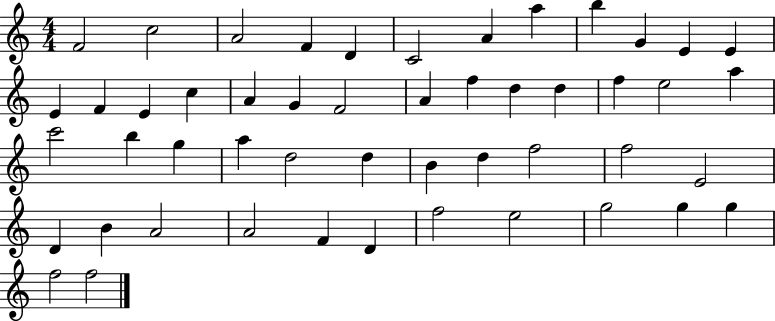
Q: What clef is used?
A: treble